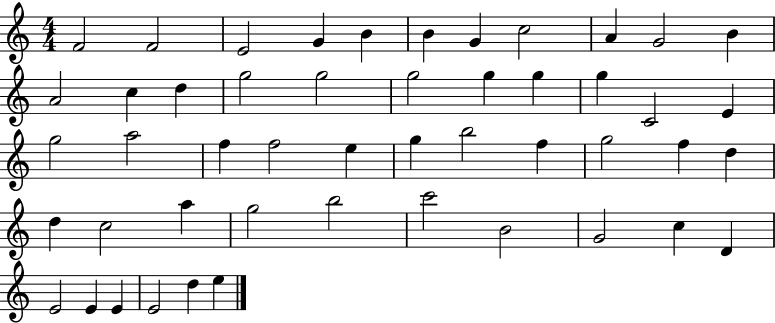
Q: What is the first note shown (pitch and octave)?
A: F4